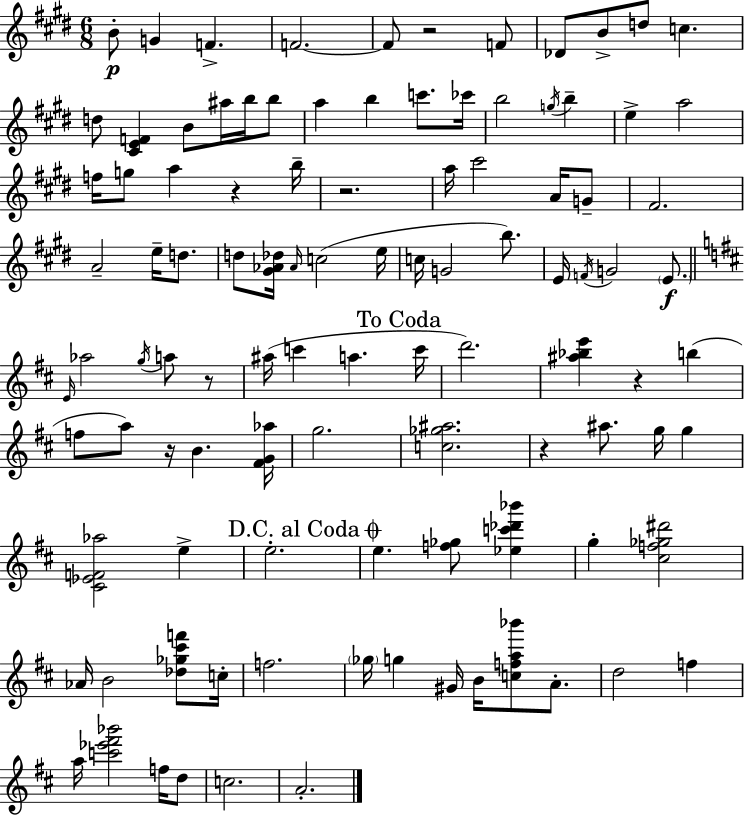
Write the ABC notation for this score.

X:1
T:
M:6/8
L:1/8
K:E
!p!.B =G2 !accent!=F3 | =F6- | =F z4 =F | _D !accent!B =d =c3 |
=d [CE=F]2 B ^a/2 b/2 b | a2 b2 =c'3/2 _c'/2 | b4 {/=g/2} !tenuto!b2 | !accent!e2 a4 |
=f/2 =g a2 z2 !tenuto!b/2 | z6 | a/2 c'4 A/2 !tenuto!=G | F6 |
!tenuto!A4 !tenuto!e/2 =d3/2 | =d [G_A_d]/2 {_A/2} (=c4 e/2 | =c/2 =G4 b3/2) | E/2 {/=F/2} =G4 !f!E3/2 ||
K:D
{E/2} _a4 {/g/2} =a z | (^a/2 =c'2 =a3 =c'/2 "^To Coda"| d'6) | [^a_be']2 z2 (=b2 |
=f a) z/2 B3 [^FG_a]/2 | g6 | [=c_g^a]6 | z2 ^a3/2 g/2 g2 |
[C_E=F_a]4 !accent!=e2 | .e6 "^D.C. al Coda"| !coda!e3 [=f_g] [_e=c'_d'_b']2 | .g2 [c=f_g^d']4 |
_A/2 B4 [_d_gc'=f'] .=c/2 | =f6 | _g/2 =g2 ^G/2 B/2 [=c=fa_b'] .A3/2 | d4 =f2 |
a/2 [=c'_e'f'_b']4 =f/2 d | =c6 | .A6 |]